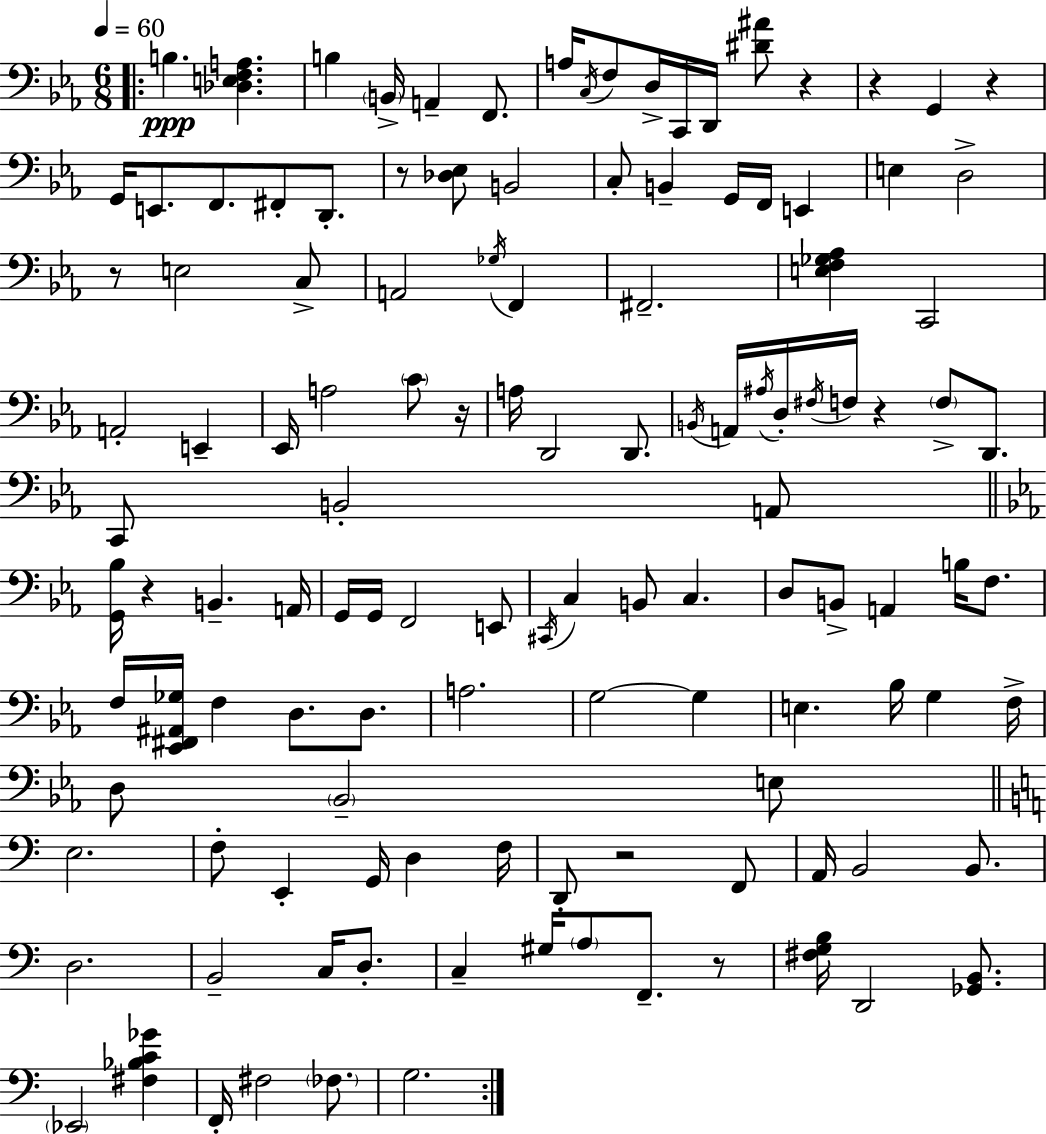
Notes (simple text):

B3/q. [Db3,E3,F3,A3]/q. B3/q B2/s A2/q F2/e. A3/s {C3/s} F3/e D3/s C2/s D2/s [D#4,A#4]/e R/q R/q G2/q R/q G2/s E2/e. F2/e. F#2/e D2/e. R/e [Db3,Eb3]/e B2/h C3/e B2/q G2/s F2/s E2/q E3/q D3/h R/e E3/h C3/e A2/h {Gb3/s} F2/q F#2/h. [E3,F3,Gb3,Ab3]/q C2/h A2/h E2/q Eb2/s A3/h C4/e R/s A3/s D2/h D2/e. {B2/s} A2/s {A#3/s} D3/s {F#3/s} F3/s R/q F3/e D2/e. C2/e B2/h A2/e [G2,Bb3]/s R/q B2/q. A2/s G2/s G2/s F2/h E2/e {C#2/s} C3/q B2/e C3/q. D3/e B2/e A2/q B3/s F3/e. F3/s [Eb2,F#2,A#2,Gb3]/s F3/q D3/e. D3/e. A3/h. G3/h G3/q E3/q. Bb3/s G3/q F3/s D3/e Bb2/h E3/e E3/h. F3/e E2/q G2/s D3/q F3/s D2/e R/h F2/e A2/s B2/h B2/e. D3/h. B2/h C3/s D3/e. C3/q G#3/s A3/e F2/e. R/e [F#3,G3,B3]/s D2/h [Gb2,B2]/e. Eb2/h [F#3,Bb3,C4,Gb4]/q F2/s F#3/h Fb3/e. G3/h.